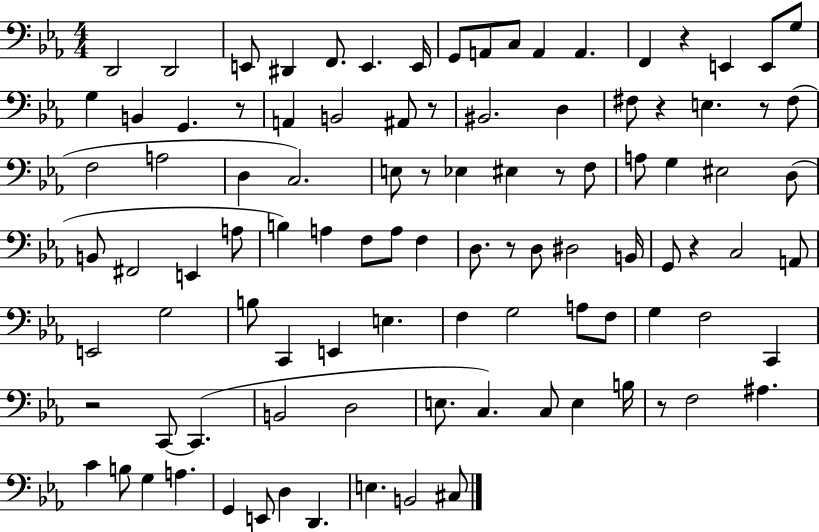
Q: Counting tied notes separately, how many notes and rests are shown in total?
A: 101